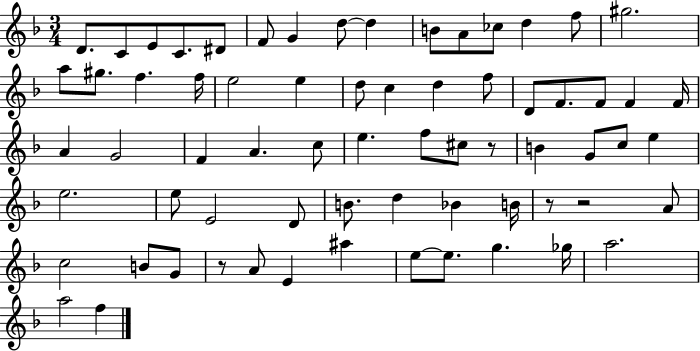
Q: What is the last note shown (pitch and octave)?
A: F5